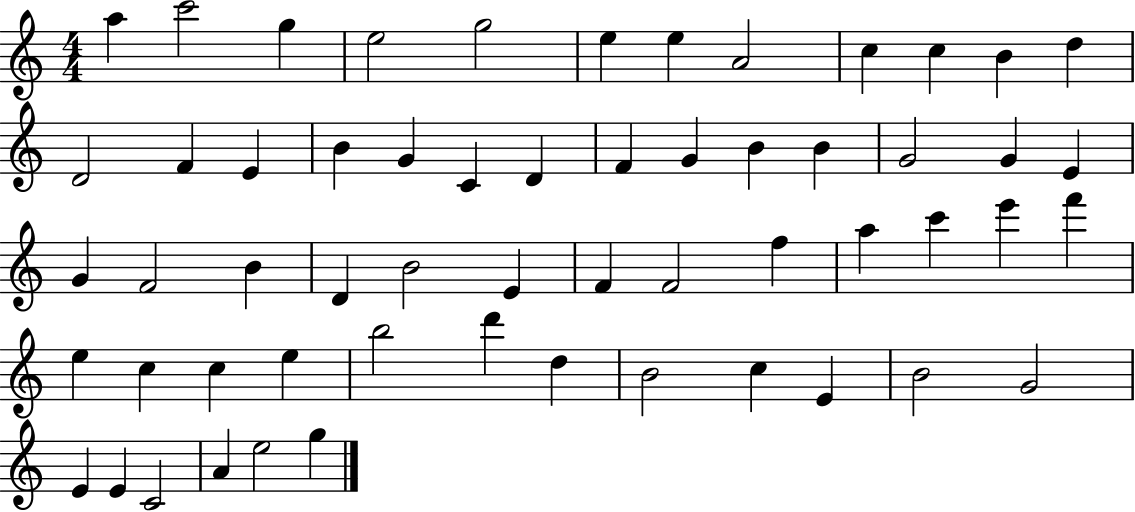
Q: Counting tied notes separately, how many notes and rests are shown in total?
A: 57